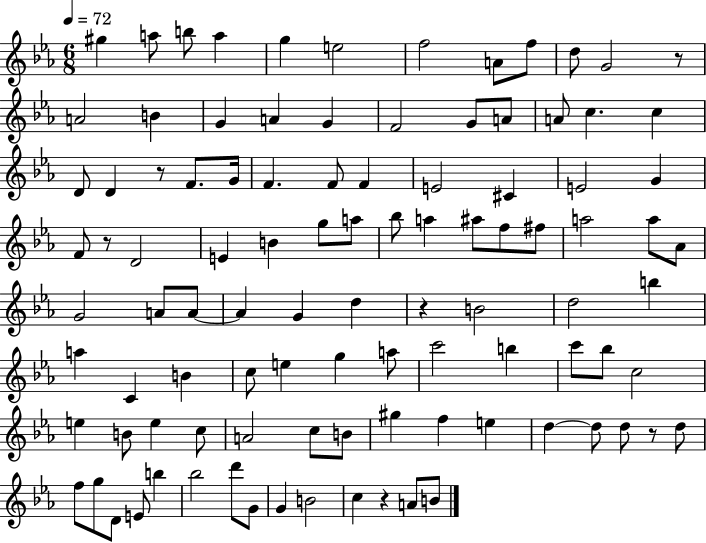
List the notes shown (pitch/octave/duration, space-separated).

G#5/q A5/e B5/e A5/q G5/q E5/h F5/h A4/e F5/e D5/e G4/h R/e A4/h B4/q G4/q A4/q G4/q F4/h G4/e A4/e A4/e C5/q. C5/q D4/e D4/q R/e F4/e. G4/s F4/q. F4/e F4/q E4/h C#4/q E4/h G4/q F4/e R/e D4/h E4/q B4/q G5/e A5/e Bb5/e A5/q A#5/e F5/e F#5/e A5/h A5/e Ab4/e G4/h A4/e A4/e A4/q G4/q D5/q R/q B4/h D5/h B5/q A5/q C4/q B4/q C5/e E5/q G5/q A5/e C6/h B5/q C6/e Bb5/e C5/h E5/q B4/e E5/q C5/e A4/h C5/e B4/e G#5/q F5/q E5/q D5/q D5/e D5/e R/e D5/e F5/e G5/e D4/e E4/e B5/q Bb5/h D6/e G4/e G4/q B4/h C5/q R/q A4/e B4/e